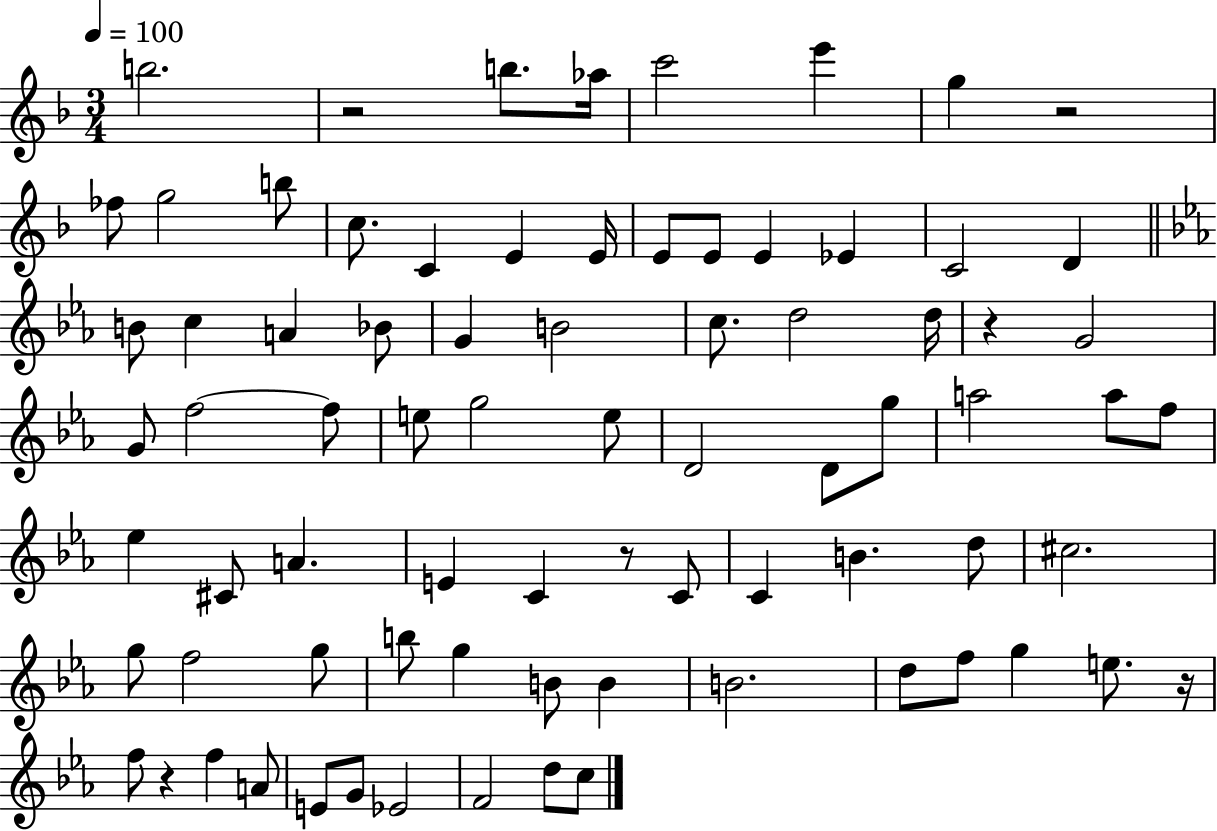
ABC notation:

X:1
T:
M:3/4
L:1/8
Q:1/4=100
K:F
=b6 | z4 =b3/2 _a/2 | c'4 e'2 | g2 z4 |
_f g4 =b | c3/2 C2 E2 E/2 | E E E2 _E2 | C4 D2 ||
K:Cm
=B c2 =A2 _B | G2 =B4 | c3/2 d4 d/2 | z2 G4 |
G f4- f | =e g4 =e | D4 D g | =a4 =a f |
e2 ^C =A3 | =E2 C2 z C | C2 =B3 d | ^c6 |
g f4 g | =b g2 =B =B2 | =B6 | d f g2 =e3/2 z/2 |
f z2 f2 =A | =E G _E4 | F4 d c |]